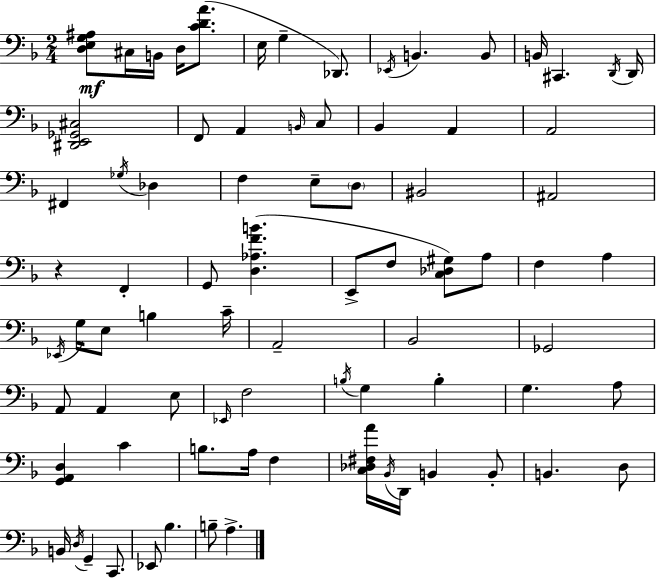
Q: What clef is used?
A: bass